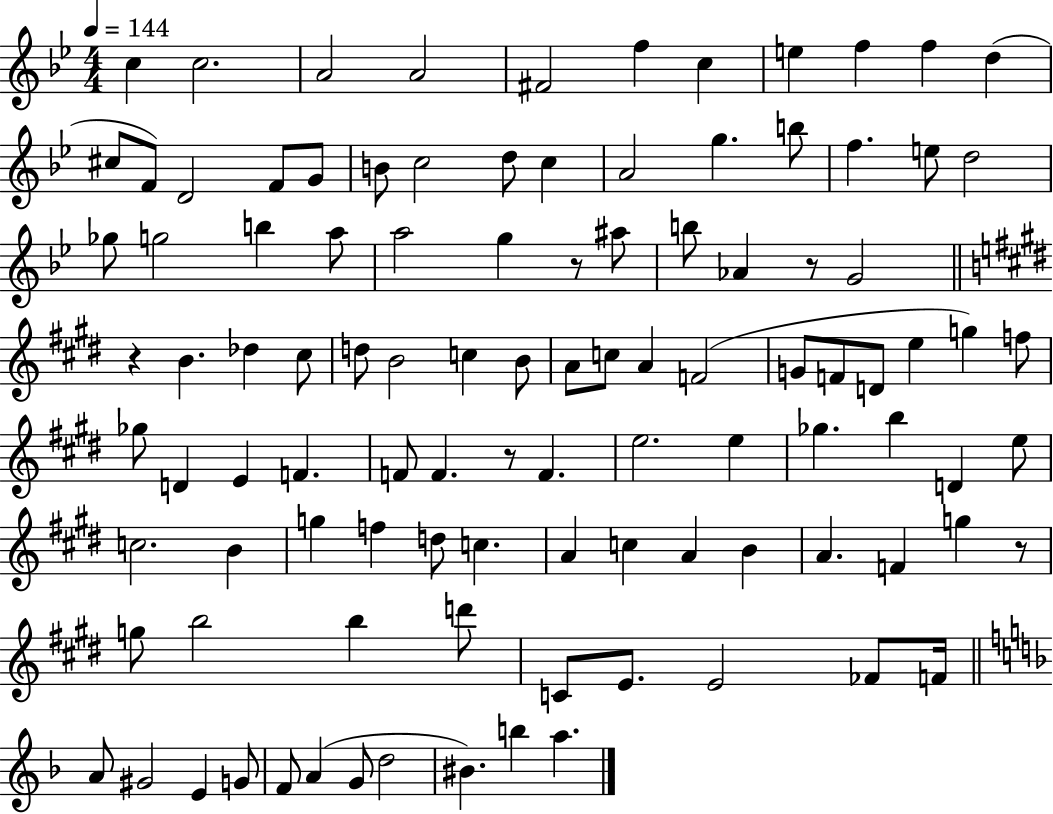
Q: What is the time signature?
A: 4/4